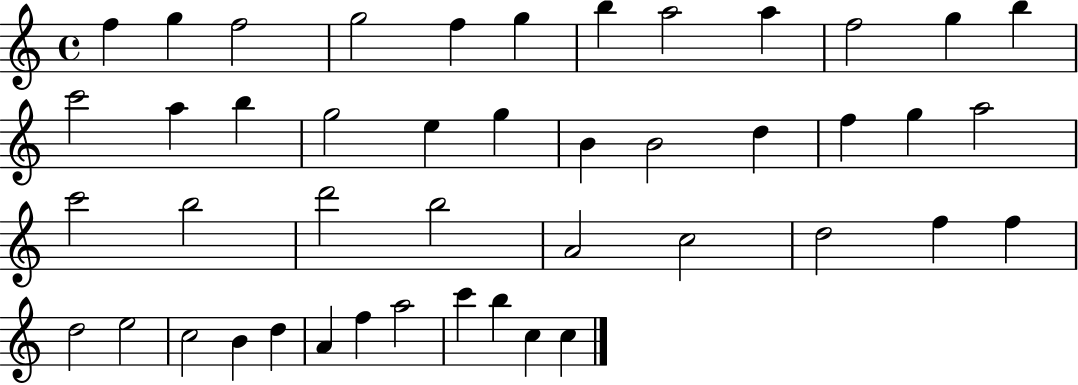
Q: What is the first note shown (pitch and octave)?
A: F5